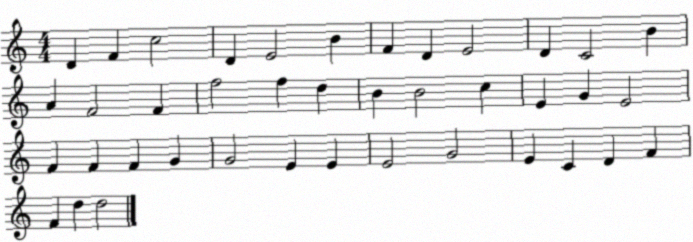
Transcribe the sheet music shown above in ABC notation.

X:1
T:
M:4/4
L:1/8
K:C
D2 F2 c4 | D2 E4 B2 | F2 D2 E4 | D2 C4 B2 |
A2 F4 F2 | f4 f2 d2 | B2 B4 c2 | E2 G2 E4 |
F2 F2 F2 G2 | G4 E2 E2 | E4 G4 | E2 C2 D2 F2 |
F2 d2 d4 |]